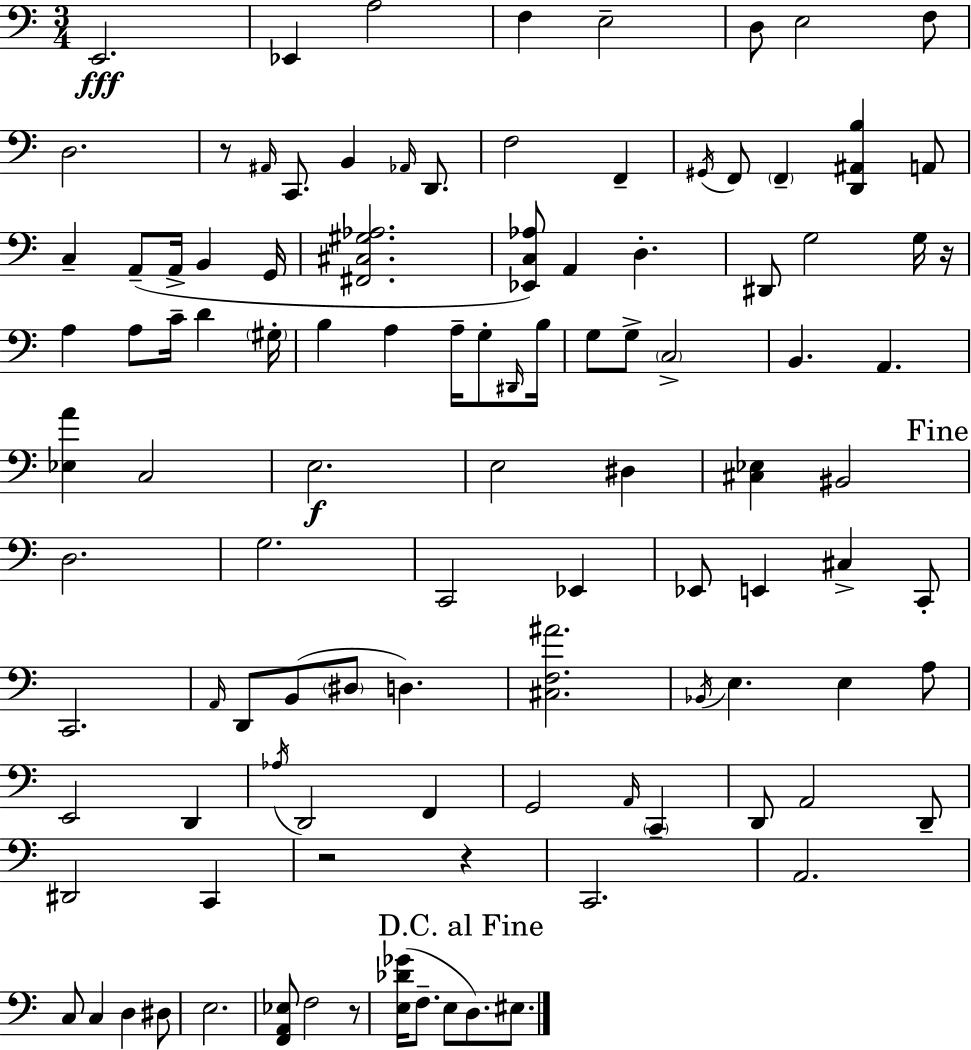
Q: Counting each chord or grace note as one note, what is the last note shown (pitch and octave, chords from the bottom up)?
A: E#3